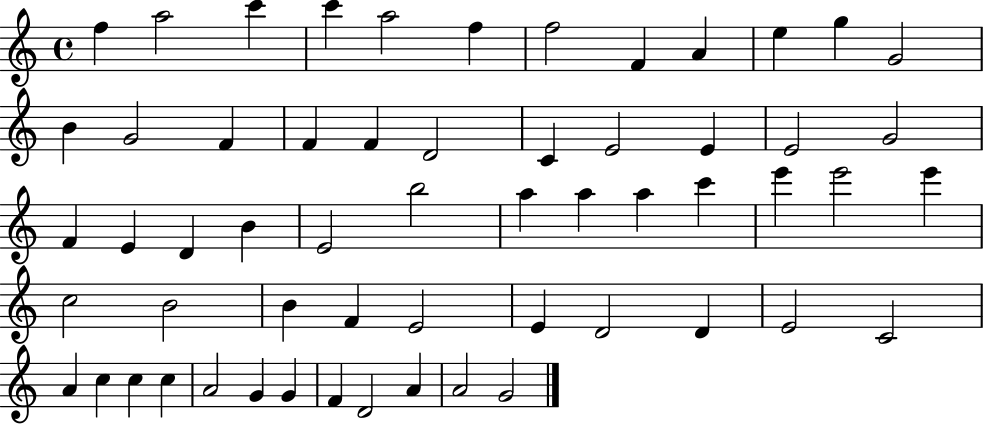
X:1
T:
M:C
L:1/8
K:C
f2 a4 c'2 | c'2 a4 f2 | f4 F2 A2 | e2 g2 G4 |
B2 G4 F2 | F2 F2 D4 | C2 E4 E2 | E4 G4 |
F2 E2 D2 B2 | E4 b4 | a2 a2 a2 c'2 | e'2 e'4 e'2 |
c4 B4 | B2 F2 E4 | E2 D4 D2 | E4 C4 |
A2 c2 c2 c2 | A4 G2 G2 | F2 D4 A2 | A4 G4 |]